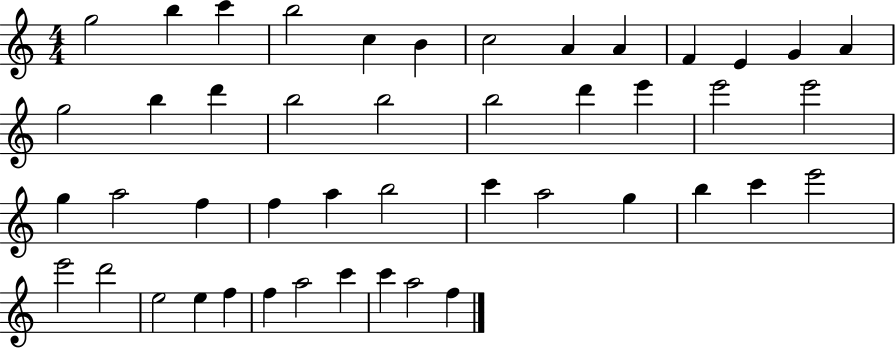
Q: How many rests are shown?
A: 0